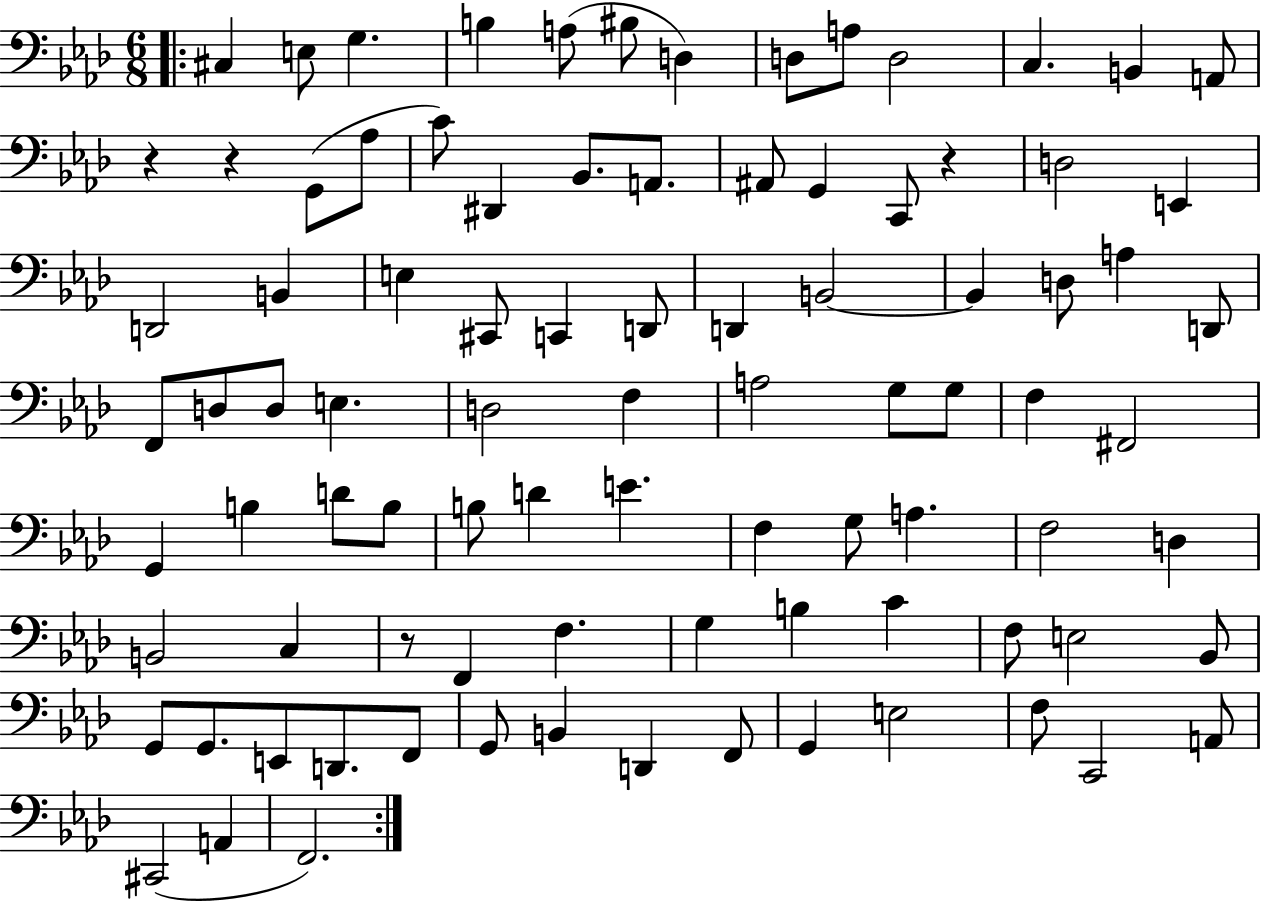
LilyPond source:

{
  \clef bass
  \numericTimeSignature
  \time 6/8
  \key aes \major
  \repeat volta 2 { \bar ".|:" cis4 e8 g4. | b4 a8( bis8 d4) | d8 a8 d2 | c4. b,4 a,8 | \break r4 r4 g,8( aes8 | c'8) dis,4 bes,8. a,8. | ais,8 g,4 c,8 r4 | d2 e,4 | \break d,2 b,4 | e4 cis,8 c,4 d,8 | d,4 b,2~ | b,4 d8 a4 d,8 | \break f,8 d8 d8 e4. | d2 f4 | a2 g8 g8 | f4 fis,2 | \break g,4 b4 d'8 b8 | b8 d'4 e'4. | f4 g8 a4. | f2 d4 | \break b,2 c4 | r8 f,4 f4. | g4 b4 c'4 | f8 e2 bes,8 | \break g,8 g,8. e,8 d,8. f,8 | g,8 b,4 d,4 f,8 | g,4 e2 | f8 c,2 a,8 | \break cis,2( a,4 | f,2.) | }
}